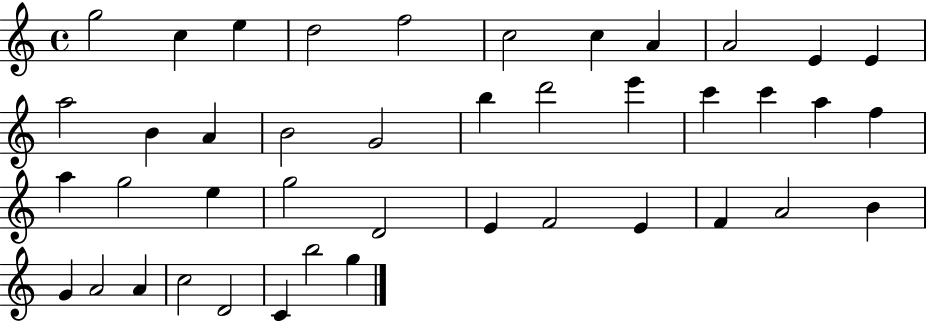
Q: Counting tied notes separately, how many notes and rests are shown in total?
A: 42